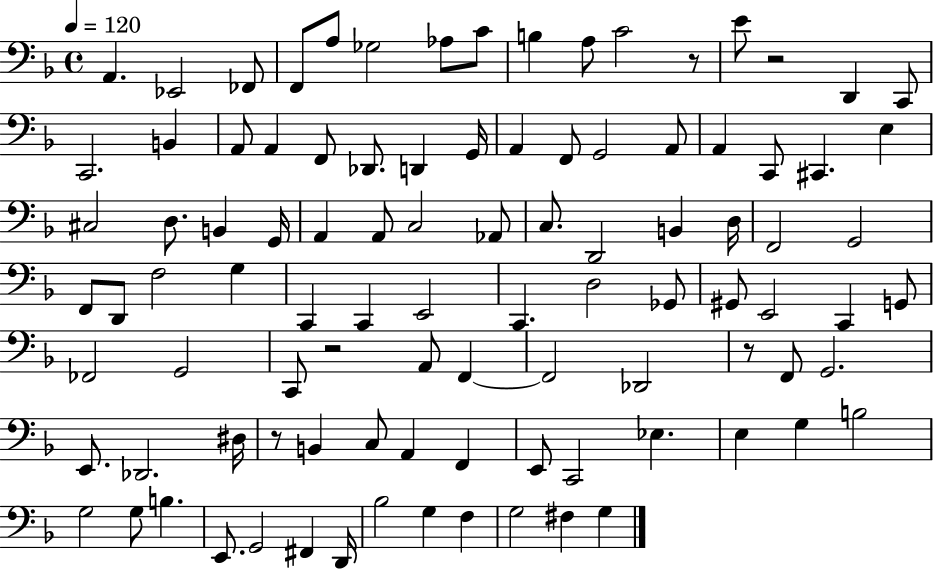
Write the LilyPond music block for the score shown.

{
  \clef bass
  \time 4/4
  \defaultTimeSignature
  \key f \major
  \tempo 4 = 120
  a,4. ees,2 fes,8 | f,8 a8 ges2 aes8 c'8 | b4 a8 c'2 r8 | e'8 r2 d,4 c,8 | \break c,2. b,4 | a,8 a,4 f,8 des,8. d,4 g,16 | a,4 f,8 g,2 a,8 | a,4 c,8 cis,4. e4 | \break cis2 d8. b,4 g,16 | a,4 a,8 c2 aes,8 | c8. d,2 b,4 d16 | f,2 g,2 | \break f,8 d,8 f2 g4 | c,4 c,4 e,2 | c,4. d2 ges,8 | gis,8 e,2 c,4 g,8 | \break fes,2 g,2 | c,8 r2 a,8 f,4~ | f,2 des,2 | r8 f,8 g,2. | \break e,8. des,2. dis16 | r8 b,4 c8 a,4 f,4 | e,8 c,2 ees4. | e4 g4 b2 | \break g2 g8 b4. | e,8. g,2 fis,4 d,16 | bes2 g4 f4 | g2 fis4 g4 | \break \bar "|."
}